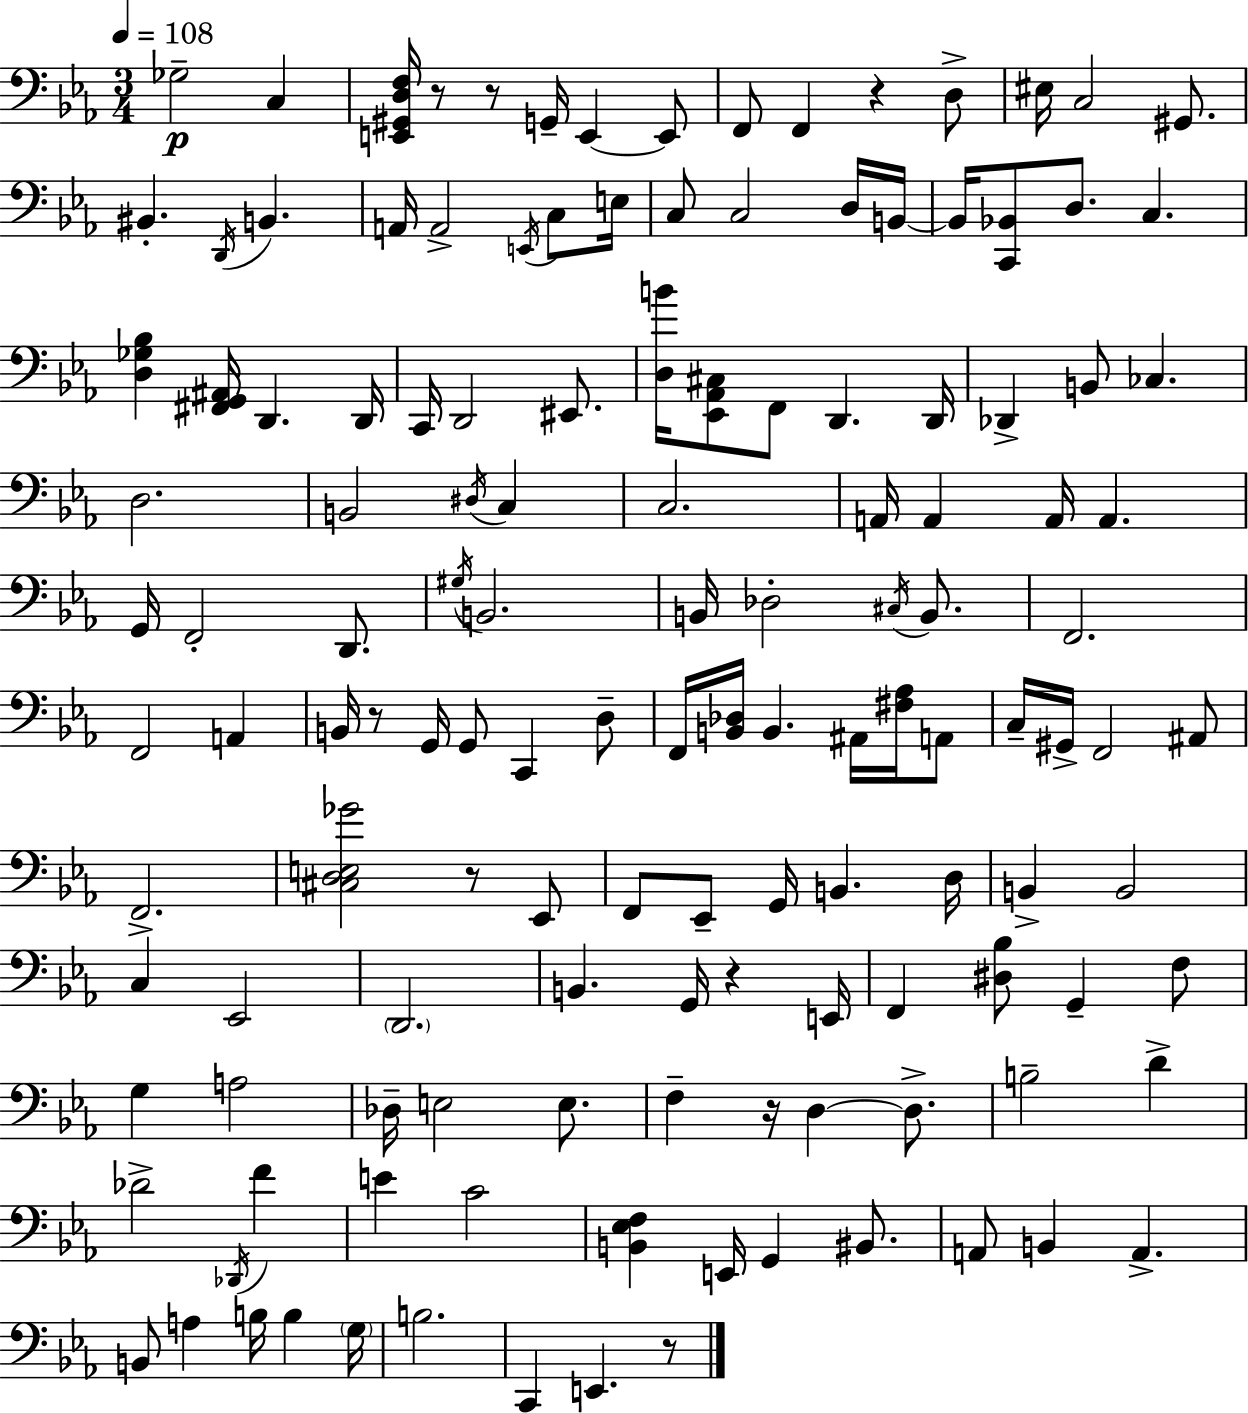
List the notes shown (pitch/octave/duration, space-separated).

Gb3/h C3/q [E2,G#2,D3,F3]/s R/e R/e G2/s E2/q E2/e F2/e F2/q R/q D3/e E#3/s C3/h G#2/e. B#2/q. {D2/s} B2/q. A2/s A2/h {E2/s} C3/e E3/s C3/e C3/h D3/s B2/s B2/s [C2,Bb2]/e D3/e. C3/q. [D3,Gb3,Bb3]/q [F#2,G2,A#2]/s D2/q. D2/s C2/s D2/h E#2/e. [D3,B4]/s [Eb2,Ab2,C#3]/e F2/e D2/q. D2/s Db2/q B2/e Cb3/q. D3/h. B2/h {D#3/s} C3/q C3/h. A2/s A2/q A2/s A2/q. G2/s F2/h D2/e. {G#3/s} B2/h. B2/s Db3/h {C#3/s} B2/e. F2/h. F2/h A2/q B2/s R/e G2/s G2/e C2/q D3/e F2/s [B2,Db3]/s B2/q. A#2/s [F#3,Ab3]/s A2/e C3/s G#2/s F2/h A#2/e F2/h. [C#3,D3,E3,Gb4]/h R/e Eb2/e F2/e Eb2/e G2/s B2/q. D3/s B2/q B2/h C3/q Eb2/h D2/h. B2/q. G2/s R/q E2/s F2/q [D#3,Bb3]/e G2/q F3/e G3/q A3/h Db3/s E3/h E3/e. F3/q R/s D3/q D3/e. B3/h D4/q Db4/h {Db2/s} F4/q E4/q C4/h [B2,Eb3,F3]/q E2/s G2/q B#2/e. A2/e B2/q A2/q. B2/e A3/q B3/s B3/q G3/s B3/h. C2/q E2/q. R/e